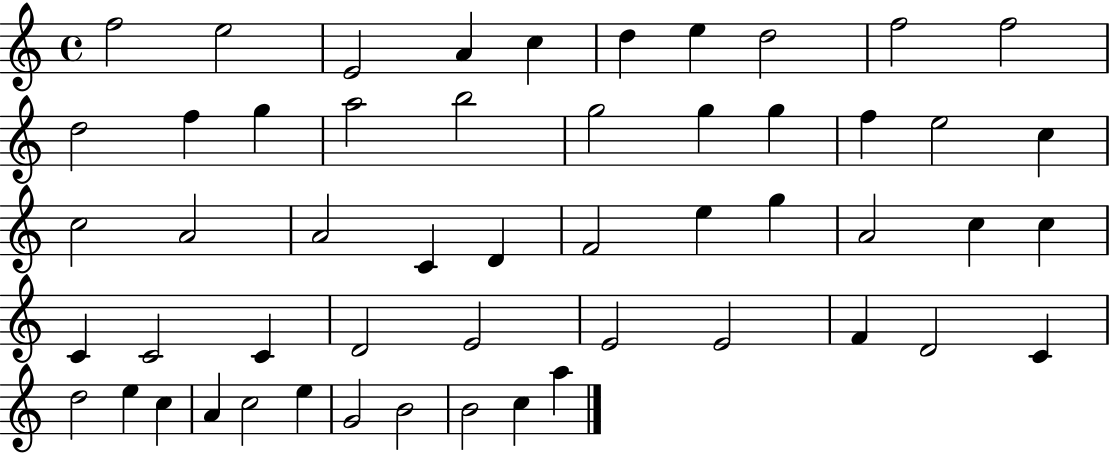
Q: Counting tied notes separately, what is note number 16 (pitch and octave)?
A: G5